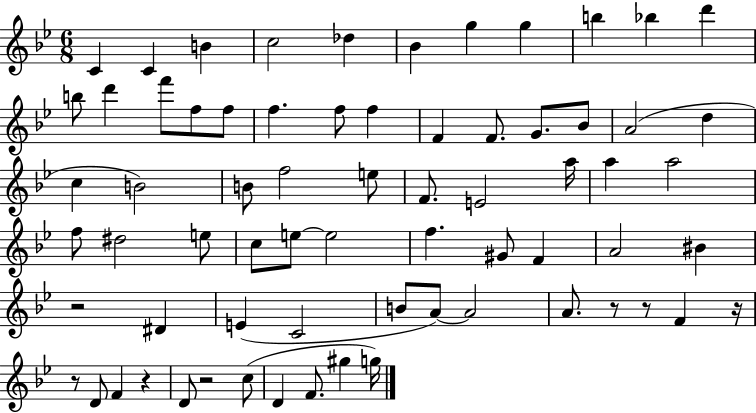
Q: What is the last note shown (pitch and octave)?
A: G5